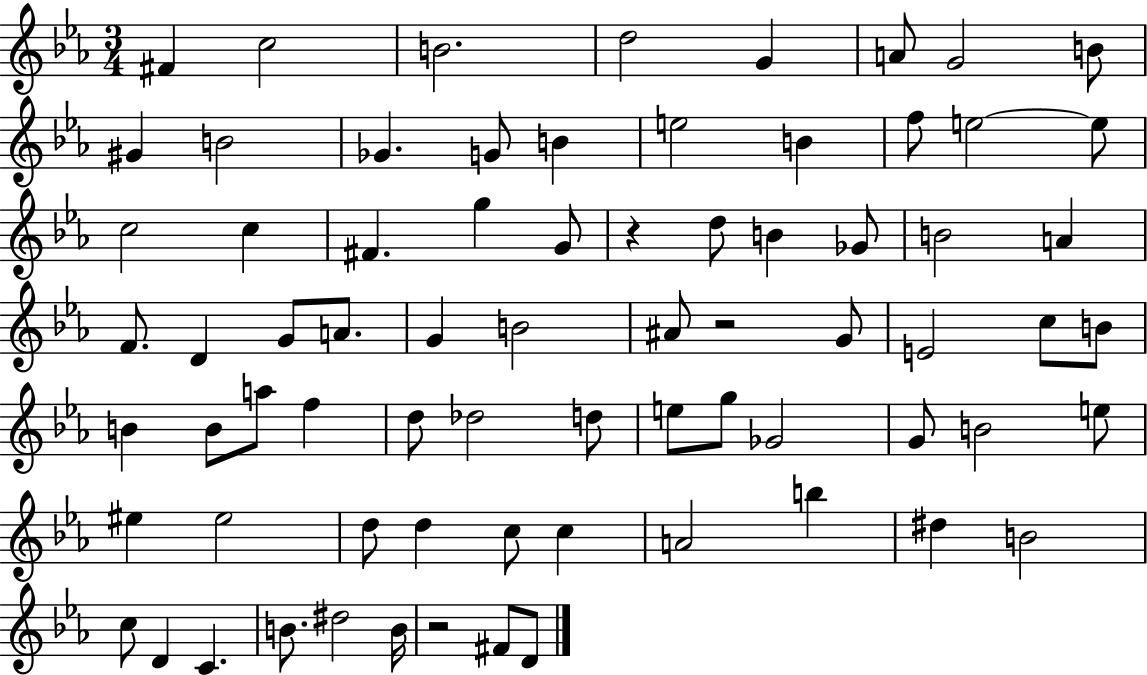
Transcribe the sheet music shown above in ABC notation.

X:1
T:
M:3/4
L:1/8
K:Eb
^F2 c4 | =B6 | d4 G2 | =A G4 =B |
^G2 =B4 | _G3 =G =B2 | =e4 =B2 | f =e4- =e |
c4 c2 | ^F3 g2 G | z2 d =B2 _G | =B4 =A2 |
F3/2 D2 G =A3/2 | G2 =B4 | ^A z4 G | =E4 c =B |
=B2 =B =a f2 | d _d4 =d | =e g _G4 | G =B4 =e |
^e2 ^e4 | d d2 c c2 | =A4 =b2 | ^d2 =B4 |
c D2 C3 | =B3/2 ^d4 =B/2 | z4 ^F D |]